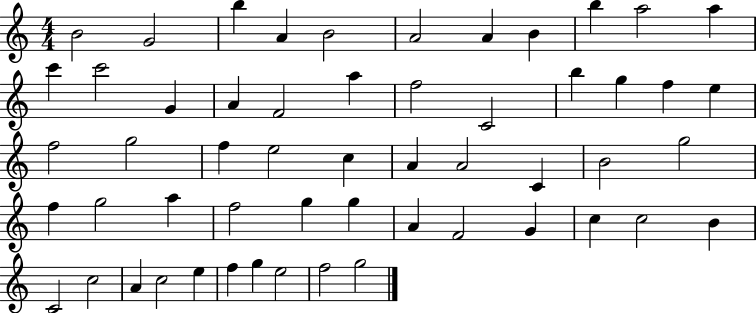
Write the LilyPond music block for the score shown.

{
  \clef treble
  \numericTimeSignature
  \time 4/4
  \key c \major
  b'2 g'2 | b''4 a'4 b'2 | a'2 a'4 b'4 | b''4 a''2 a''4 | \break c'''4 c'''2 g'4 | a'4 f'2 a''4 | f''2 c'2 | b''4 g''4 f''4 e''4 | \break f''2 g''2 | f''4 e''2 c''4 | a'4 a'2 c'4 | b'2 g''2 | \break f''4 g''2 a''4 | f''2 g''4 g''4 | a'4 f'2 g'4 | c''4 c''2 b'4 | \break c'2 c''2 | a'4 c''2 e''4 | f''4 g''4 e''2 | f''2 g''2 | \break \bar "|."
}